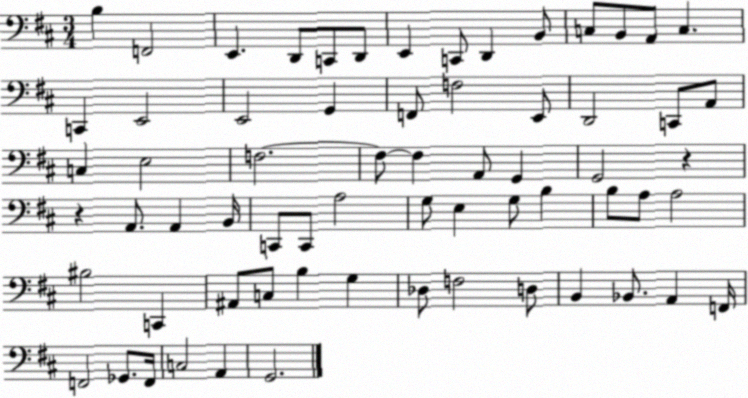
X:1
T:
M:3/4
L:1/8
K:D clef=bass
B,2 =F,,4 | E,,3 D,, =C,, D,, | E,,2 =C,, D,,2 B,, | =C, B,, A,, =C,3 |
=C,,2 E,,4 | E,,4 G,,2 | =F,, =F,4 E,, | D,,4 =C,, A,, |
=C,2 E,4 | =F,6- | =F,- =F,2 A,, G,,2 | G,,4 z2 |
z2 A,,3/2 A,,2 B,,/2 | =C,, =C,, A,4 | G, E,2 G, B,2 | B, A, A,4 |
^B,4 =C,,2 | ^A,, =C, B,2 G,2 | _D, =F,4 =D, | B,,2 _B,,3/2 A,,2 =F,,/2 |
=F,,4 _G,,3/2 =F,,/2 | =C,4 A,,2 | G,,6 |]